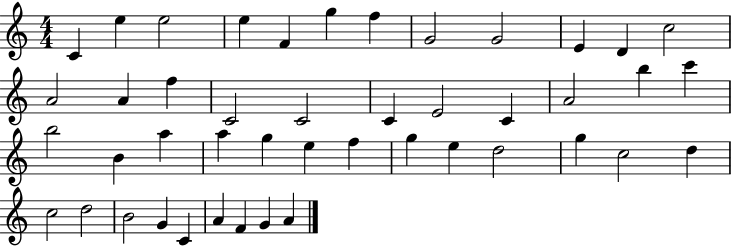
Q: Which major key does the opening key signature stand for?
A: C major